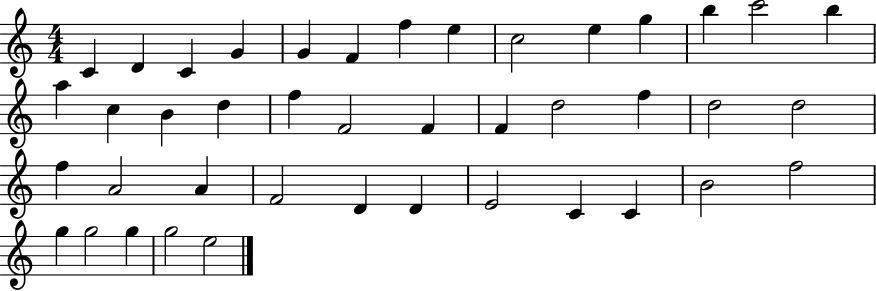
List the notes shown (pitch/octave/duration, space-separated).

C4/q D4/q C4/q G4/q G4/q F4/q F5/q E5/q C5/h E5/q G5/q B5/q C6/h B5/q A5/q C5/q B4/q D5/q F5/q F4/h F4/q F4/q D5/h F5/q D5/h D5/h F5/q A4/h A4/q F4/h D4/q D4/q E4/h C4/q C4/q B4/h F5/h G5/q G5/h G5/q G5/h E5/h